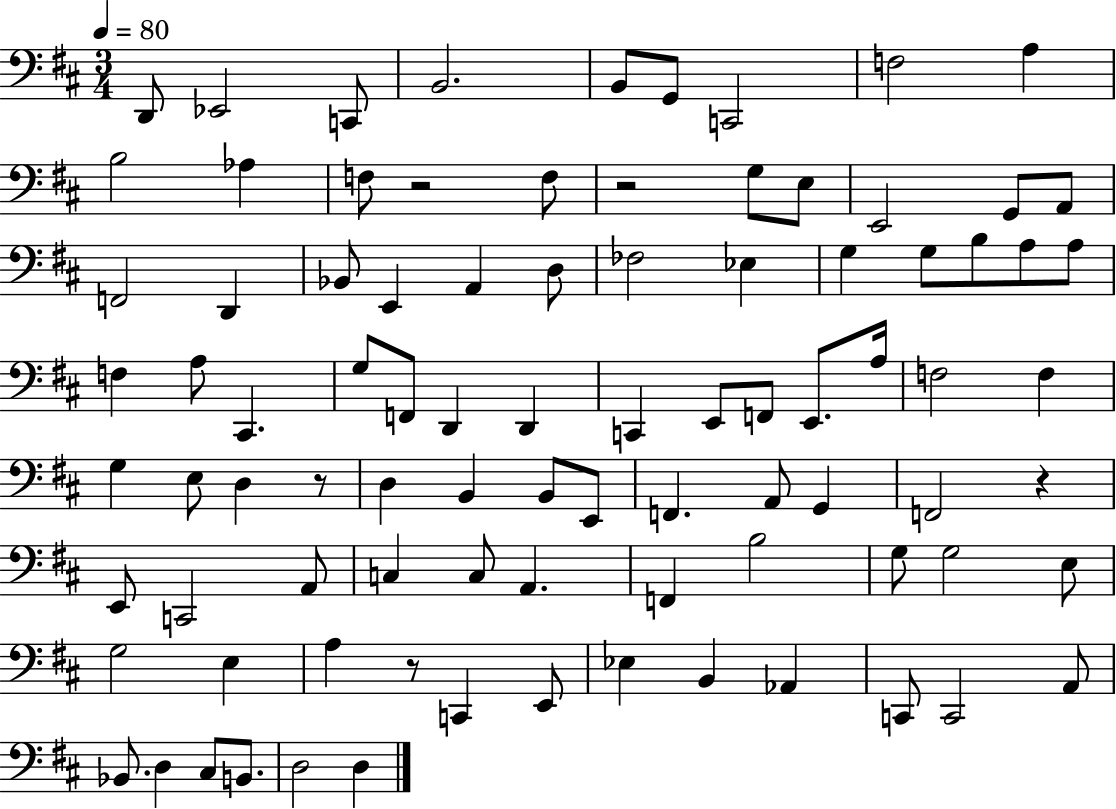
X:1
T:
M:3/4
L:1/8
Q:1/4=80
K:D clef=bass
D,, _E,,4 =C,, | B,,6 | B,, G,, =C,,4 | =F,4 A,2 |
B,4 _A,2 | =F, z4 =F, | z4 G, E, | E,,4 G,, A,, |
=F,,4 D,,2 | _B,, E,,2 A,,2 D, | _F,4 _E,2 | G,2 G, B, A, A, |
=F,2 A, C,,3 | G, =F,, D,,2 D,,2 | =C,,2 E,, =F,, E,,3/2 A,/2 | =F,4 =F,2 |
G,2 E, D,2 z | D,2 B,,2 B,, E,, | =F,,3 A,, G,,2 | =F,,4 z2 |
E,, =C,,4 A,, | =C,2 =C, A,,3 | =F,,2 B,4 | G, G,4 E, |
G,4 E,2 | A,2 z =C,,2 E,, | _E,2 B,,2 _A,,2 | =C,, =C,,4 A,, |
_B,,3/2 D,2 C, =B,,3/2 | D,4 D,2 |]